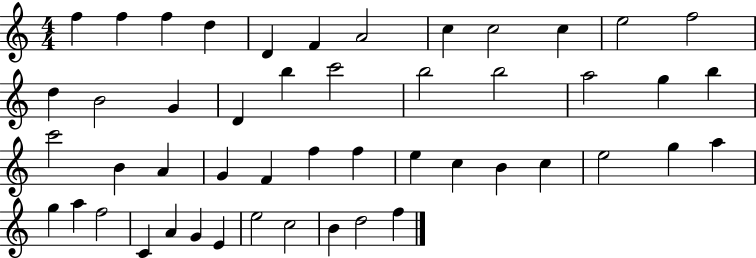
F5/q F5/q F5/q D5/q D4/q F4/q A4/h C5/q C5/h C5/q E5/h F5/h D5/q B4/h G4/q D4/q B5/q C6/h B5/h B5/h A5/h G5/q B5/q C6/h B4/q A4/q G4/q F4/q F5/q F5/q E5/q C5/q B4/q C5/q E5/h G5/q A5/q G5/q A5/q F5/h C4/q A4/q G4/q E4/q E5/h C5/h B4/q D5/h F5/q